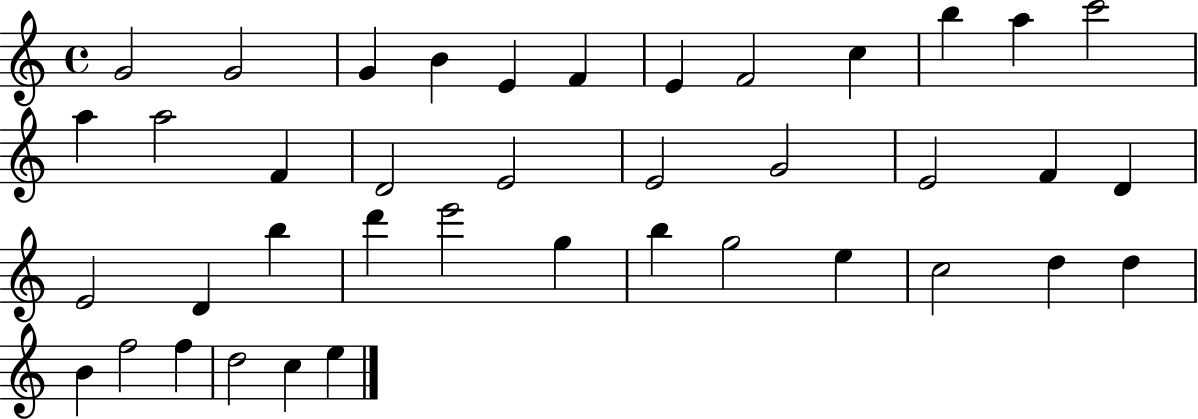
{
  \clef treble
  \time 4/4
  \defaultTimeSignature
  \key c \major
  g'2 g'2 | g'4 b'4 e'4 f'4 | e'4 f'2 c''4 | b''4 a''4 c'''2 | \break a''4 a''2 f'4 | d'2 e'2 | e'2 g'2 | e'2 f'4 d'4 | \break e'2 d'4 b''4 | d'''4 e'''2 g''4 | b''4 g''2 e''4 | c''2 d''4 d''4 | \break b'4 f''2 f''4 | d''2 c''4 e''4 | \bar "|."
}